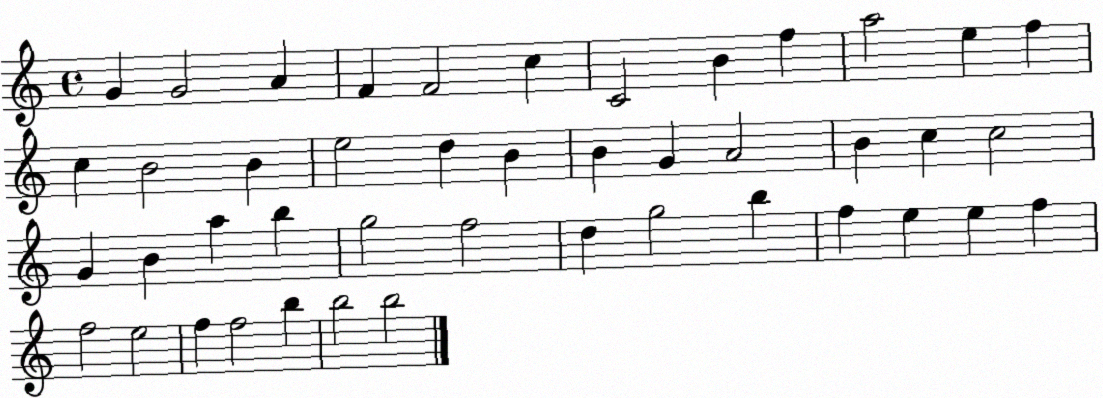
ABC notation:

X:1
T:
M:C
L:1/8
K:C
G2 G4 A2 | F2 F4 c2 | C4 B2 f2 | a4 e2 f2 |
c2 B4 B2 | e4 d2 B2 | B2 G2 A4 | B2 c2 c4 |
G2 B2 a2 b2 | g4 f4 | d2 g4 b2 | f2 e2 e2 f2 |
f4 e4 | f2 f4 b2 | b4 b4 |]